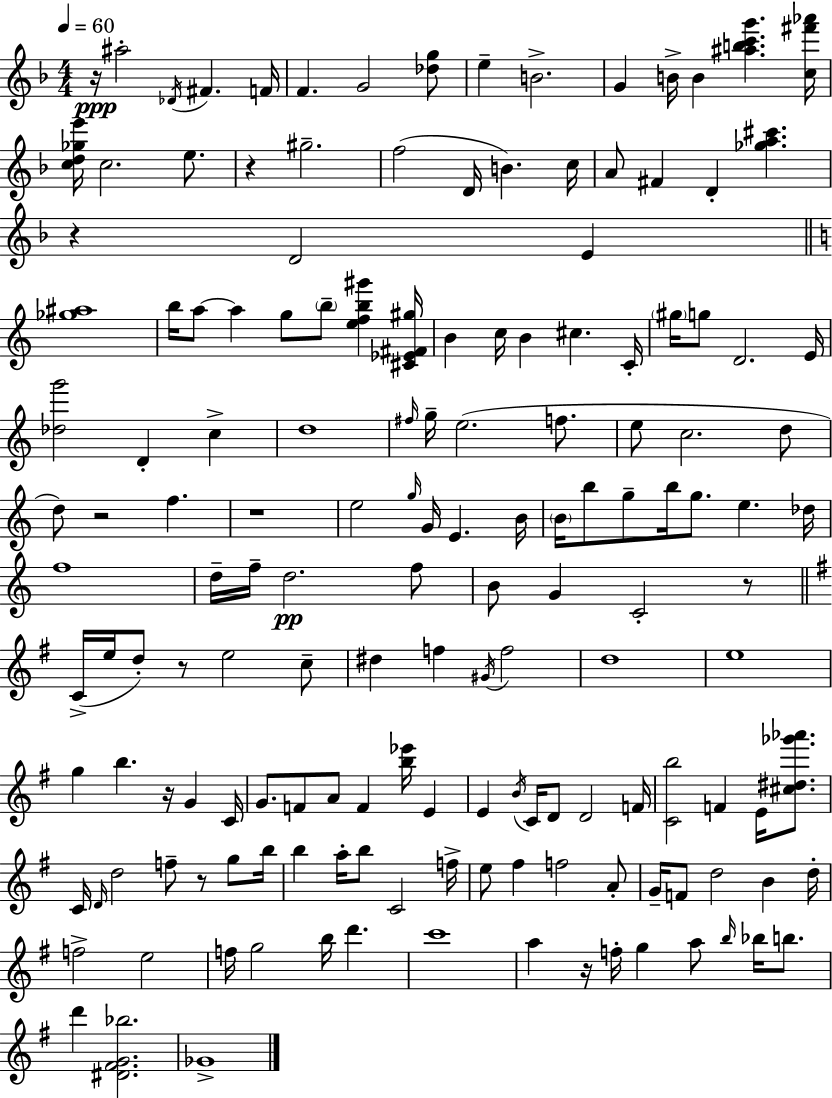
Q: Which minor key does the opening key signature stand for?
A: D minor